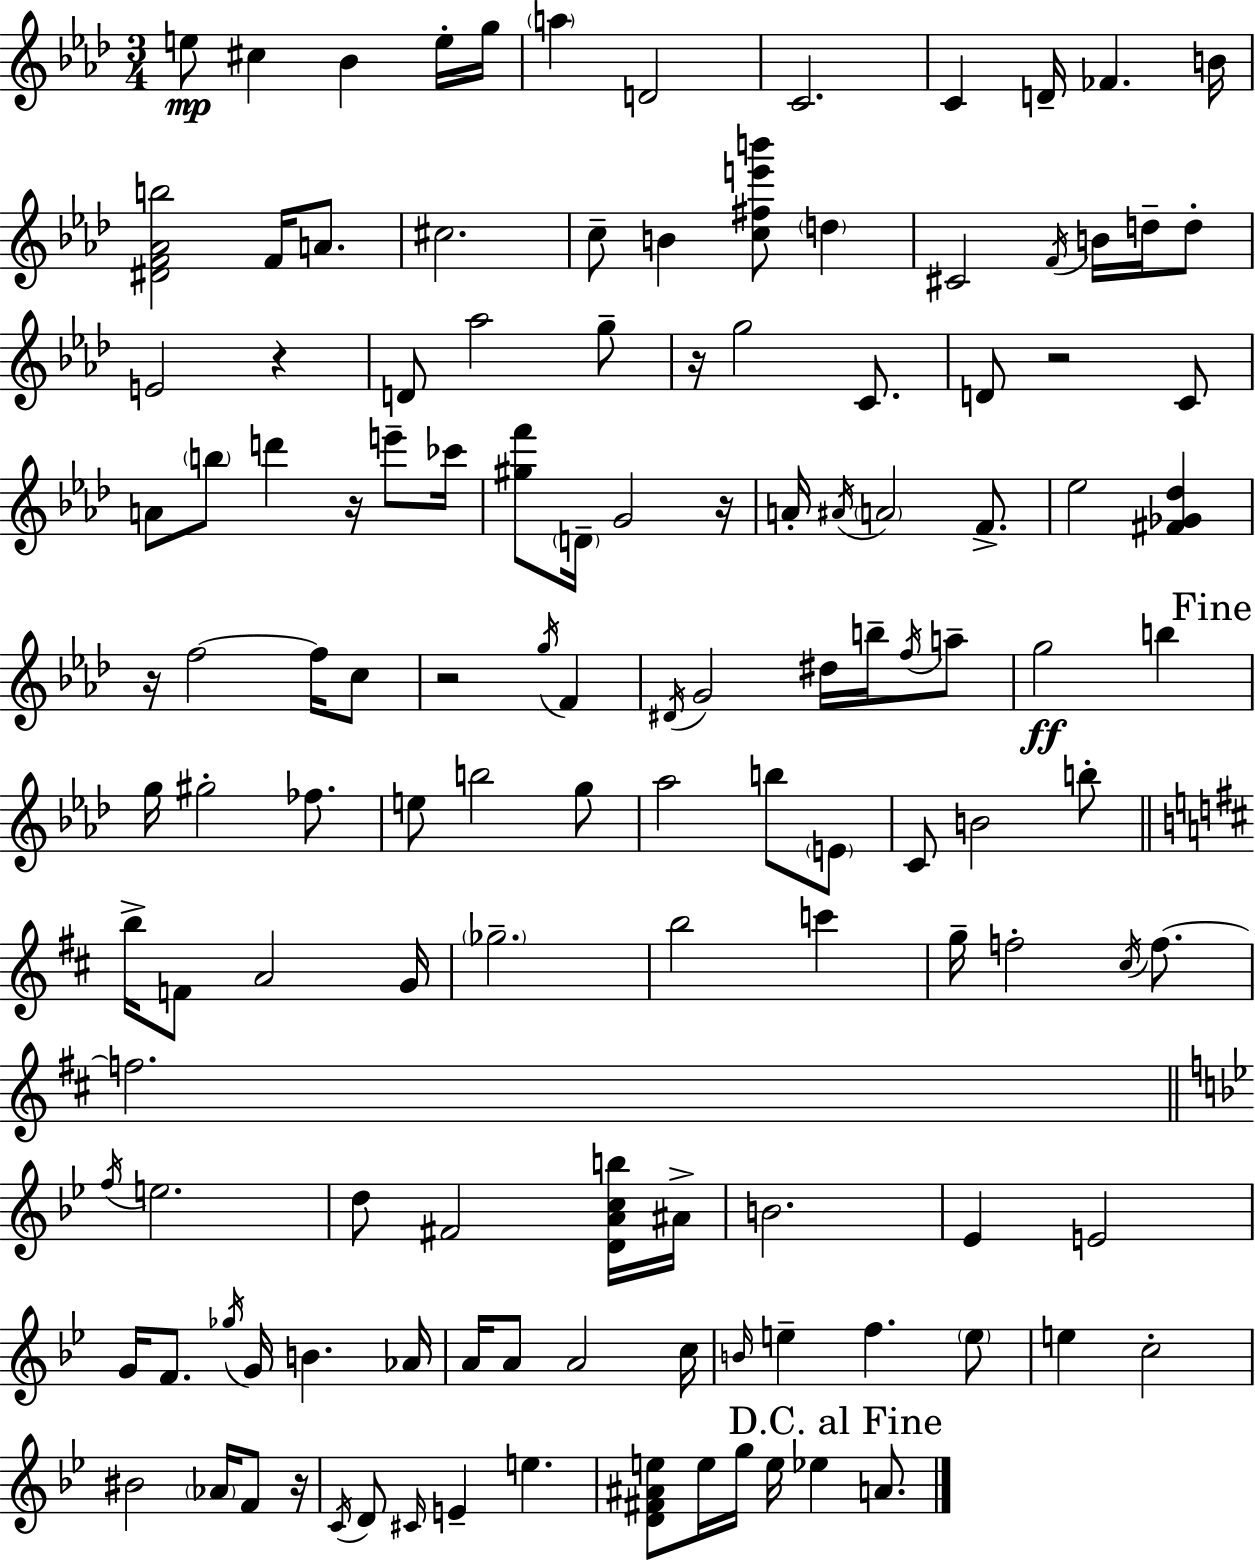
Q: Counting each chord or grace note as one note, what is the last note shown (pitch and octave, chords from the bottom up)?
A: A4